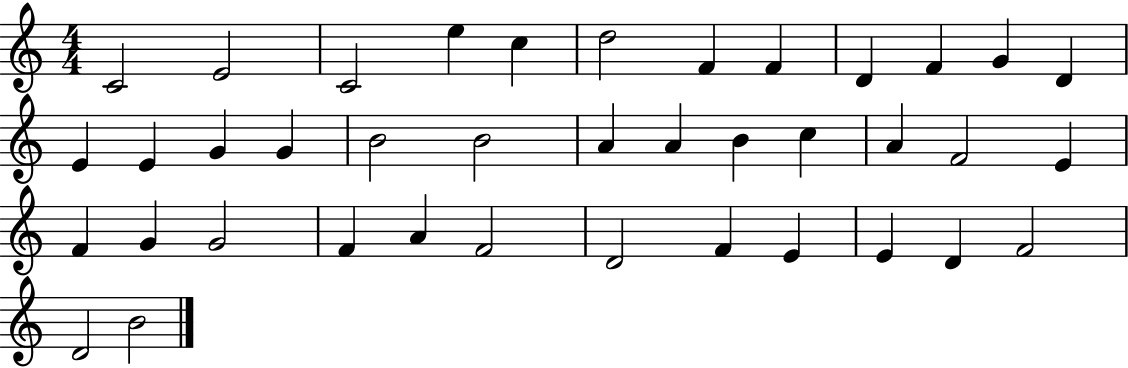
{
  \clef treble
  \numericTimeSignature
  \time 4/4
  \key c \major
  c'2 e'2 | c'2 e''4 c''4 | d''2 f'4 f'4 | d'4 f'4 g'4 d'4 | \break e'4 e'4 g'4 g'4 | b'2 b'2 | a'4 a'4 b'4 c''4 | a'4 f'2 e'4 | \break f'4 g'4 g'2 | f'4 a'4 f'2 | d'2 f'4 e'4 | e'4 d'4 f'2 | \break d'2 b'2 | \bar "|."
}